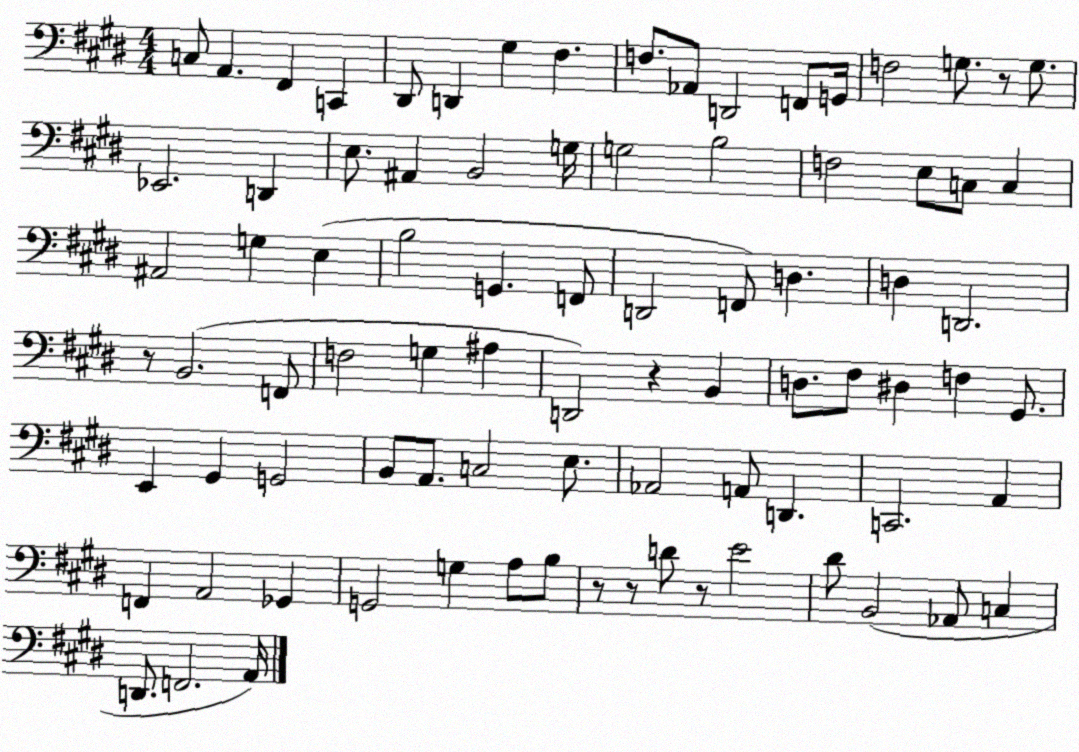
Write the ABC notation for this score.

X:1
T:
M:4/4
L:1/8
K:E clef=bass
=C, A,,3 F,,2 =C,,2 | D,, =D,,2 G,2 F,3 | =F,3/2 _A,, =D,,4 =F,, =G,,/2 | =F,4 =G,3/2 z =G,3/2 |
_E,,6 =D,,2 | E,3/2 ^A,,2 B,,4 =G,/2 | =G,4 B,4 | =F,4 E, =C, =C,2 |
^A,,4 =G,2 (E,2 | B,4 =G,,3 =F,, | =D,,4 =F,,) =D,3 | =D,2 =D,,6 |
z (B,,6 =F,, | =F,4 =G,2 ^A,2 | =D,,4) z2 B,,2 | =D,3/2 F, ^D,2 =F,2 G,,3/2 |
E,,2 G,,2 =G,,4 | B,, A,,3/2 =C,4 E,3/2 | _A,,4 =A,, =D,,3 | =C,,6 A,,2 |
=F,,2 A,,4 _G,,2 | =G,,4 =G,2 A, B, | z z =D z E4 | D (B,,4 _A,, =C,2 |
=D,,3/2 =F,,6 A,,/2) |]